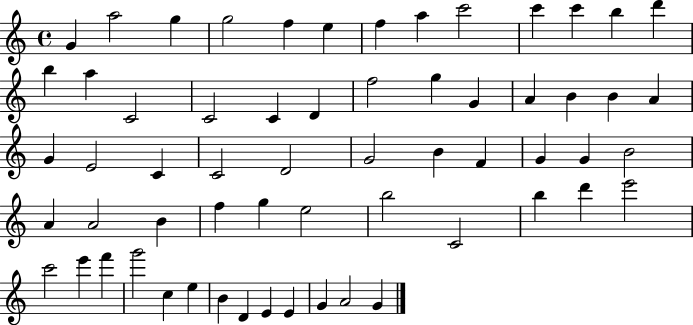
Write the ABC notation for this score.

X:1
T:
M:C
L:1/8
K:C
G2 a4 g2 | g4 f2 e2 | f2 a2 c'4 | c'2 c'2 b2 d'2 |
b2 a2 C4 | C4 C2 D2 | f4 g2 G2 | A2 B2 B2 A2 |
G2 E4 C2 | C4 D4 | G4 B2 F2 | G2 G2 B4 |
A2 A4 B2 | f2 g2 e4 | b4 C4 | b2 d'2 e'4 |
c'4 e'2 f'2 | g'4 c2 e2 | B2 D2 E2 E2 | G2 A4 G2 |]